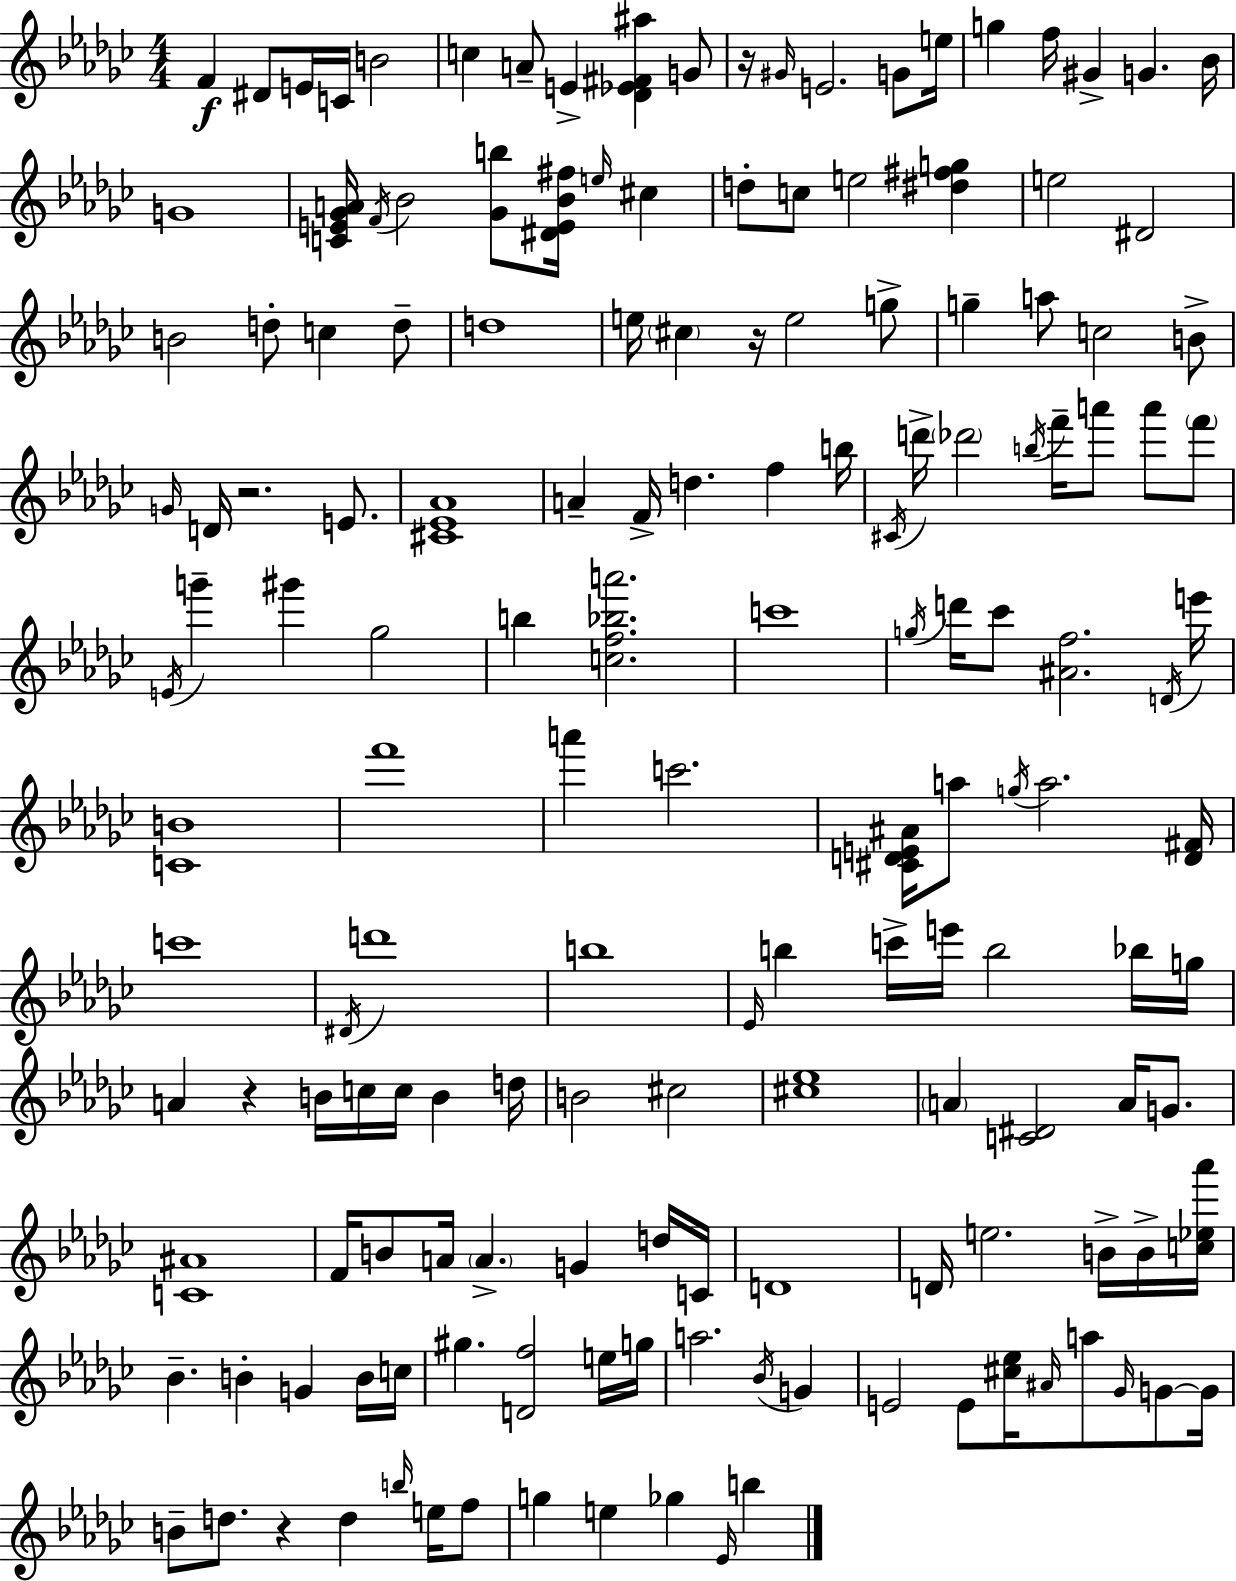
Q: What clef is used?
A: treble